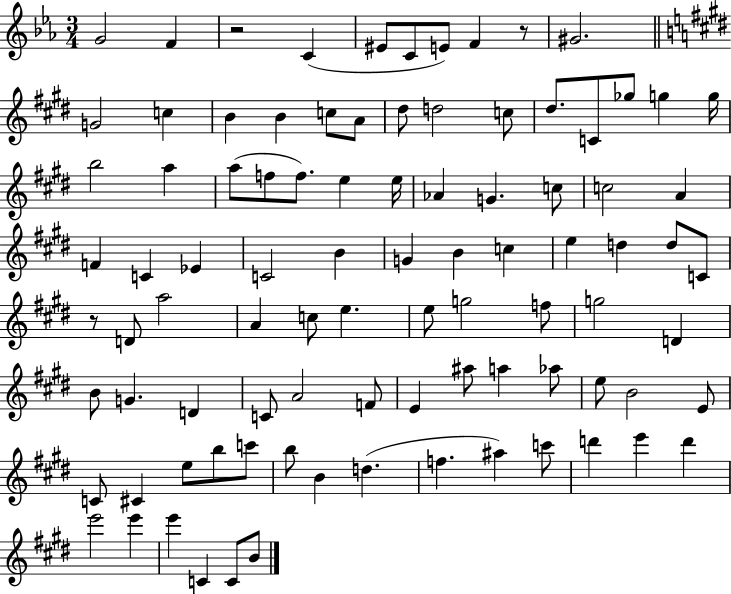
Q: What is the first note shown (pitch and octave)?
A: G4